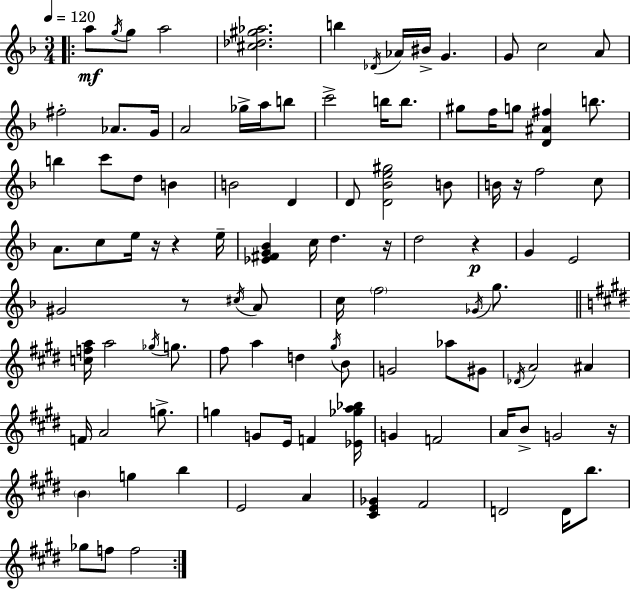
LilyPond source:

{
  \clef treble
  \numericTimeSignature
  \time 3/4
  \key f \major
  \tempo 4 = 120
  \repeat volta 2 { \bar ".|:" a''8\mf \acciaccatura { g''16 } g''8 a''2 | <cis'' des'' gis'' aes''>2. | b''4 \acciaccatura { des'16 } aes'16 bis'16-> g'4. | g'8 c''2 a'8 | \break fis''2-. aes'8. g'16 | a'2 ges''16-> a''16 b''8 | c'''2-> b''16 b''8. | gis''8 f''16 g''8 <d' ais' fis''>4 b''8. | \break b''4 c'''8 d''8 b'4 | b'2 d'4 | d'8 <d' bes' e'' gis''>2 b'8 | b'16 r16 f''2 c''8 | \break a'8. c''8 e''16 r16 r4 e''16-- | <ees' fis' g' bes'>4 c''16 d''4. r16 | d''2 r4\p | g'4 e'2 | \break gis'2 r8 \acciaccatura { cis''16 } a'8 | c''16 \parenthesize f''2 \acciaccatura { ges'16 } g''8. | \bar "||" \break \key e \major <c'' f'' a''>16 a''2 \acciaccatura { ges''16 } g''8. | fis''8 a''4 d''4 \acciaccatura { gis''16 } b'8 | g'2 aes''8 gis'8 | \acciaccatura { des'16 } a'2 ais'4 | \break f'16 a'2 g''8.-> | g''4 g'8 e'16 f'4 <ees' ges'' a'' bes''>16 | g'4 f'2 | a'16 b'8-> g'2 r16 | \break \parenthesize b'4 g''4 b''4 | e'2 a'4 | <cis' e' ges'>4 fis'2 | d'2 d'16 b''8. | \break ges''8 f''8 f''2 | }
}